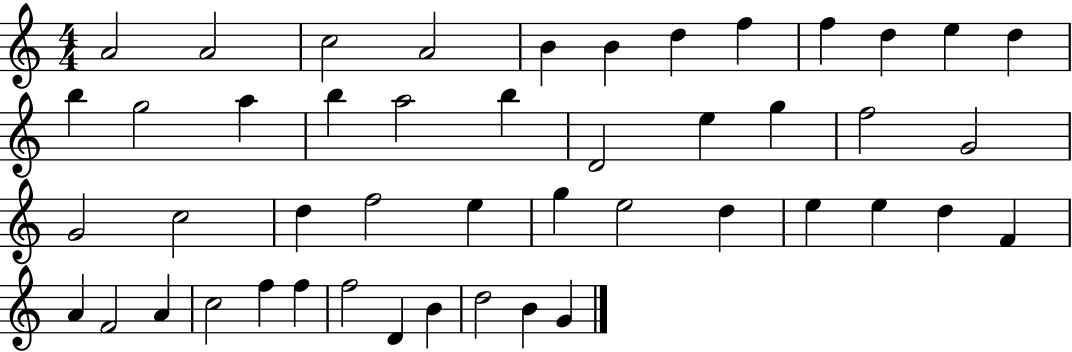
{
  \clef treble
  \numericTimeSignature
  \time 4/4
  \key c \major
  a'2 a'2 | c''2 a'2 | b'4 b'4 d''4 f''4 | f''4 d''4 e''4 d''4 | \break b''4 g''2 a''4 | b''4 a''2 b''4 | d'2 e''4 g''4 | f''2 g'2 | \break g'2 c''2 | d''4 f''2 e''4 | g''4 e''2 d''4 | e''4 e''4 d''4 f'4 | \break a'4 f'2 a'4 | c''2 f''4 f''4 | f''2 d'4 b'4 | d''2 b'4 g'4 | \break \bar "|."
}